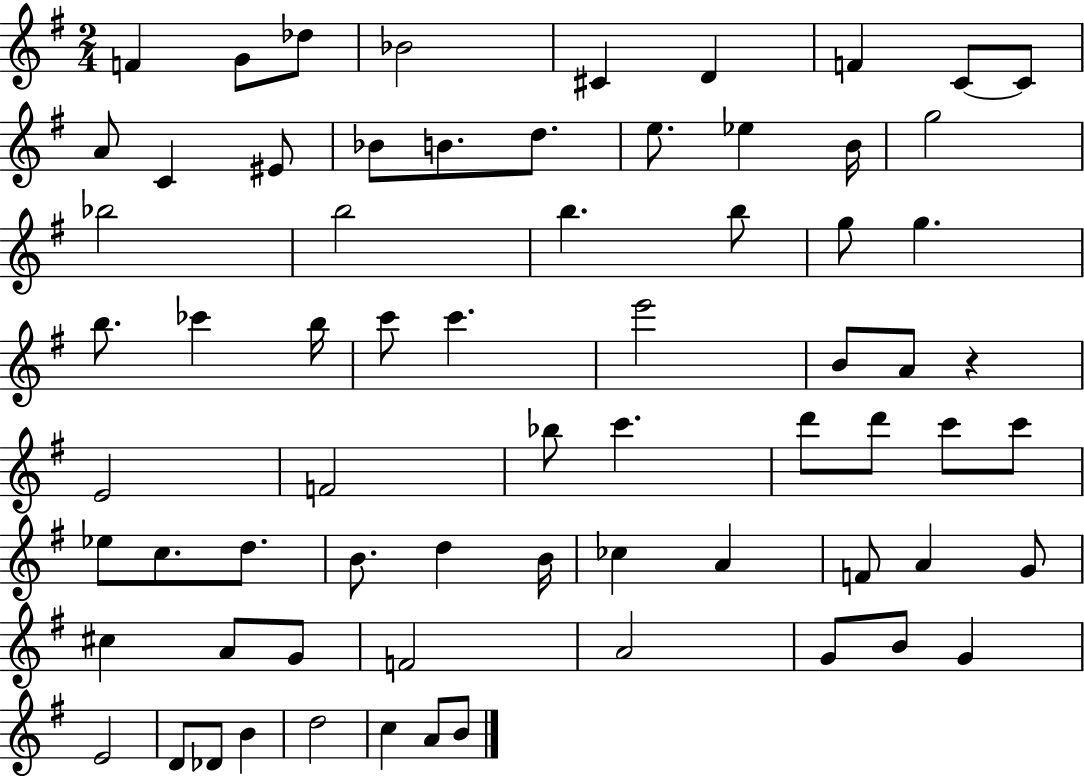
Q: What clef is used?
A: treble